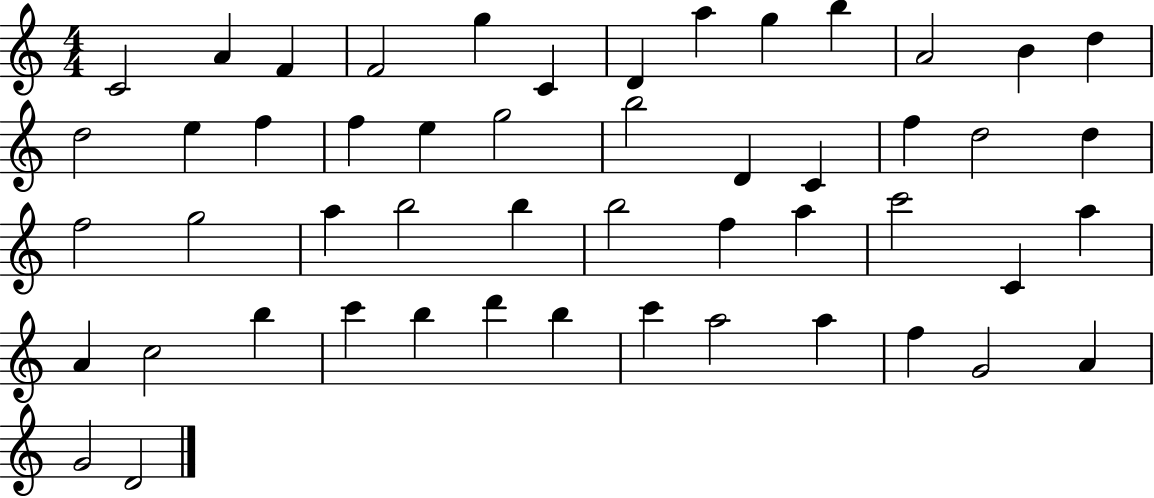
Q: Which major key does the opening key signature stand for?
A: C major